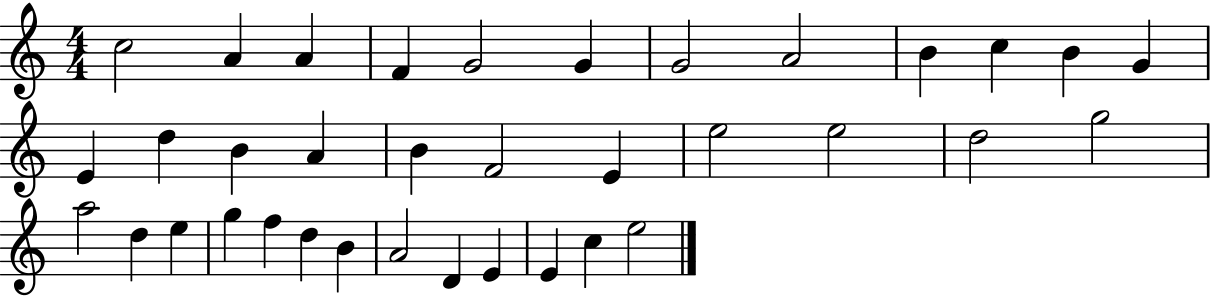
X:1
T:
M:4/4
L:1/8
K:C
c4 A2 A2 | F2 G4 G2 | G4 A4 | B2 c2 B2 G2 |
E2 d2 B2 A2 | B2 F4 E2 | e4 e4 | d4 g4 |
a4 d2 e2 | g2 f2 d2 B2 | A4 D2 E2 | E2 c2 e4 |]